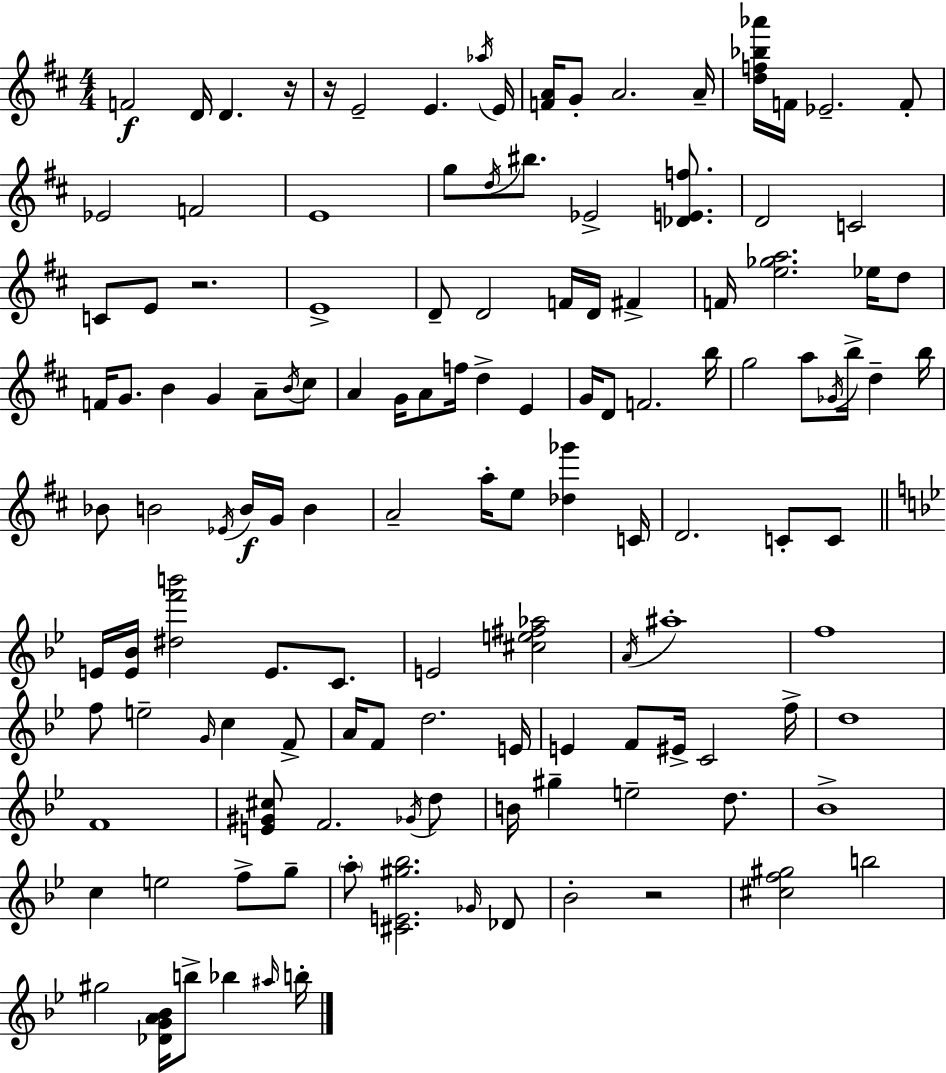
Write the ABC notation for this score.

X:1
T:
M:4/4
L:1/8
K:D
!f!=F4 D/2 D3 z/2 | z/2 !tenuto!E4 E3 {/_a/2} E/2 | [=FA]/2 .G A6 !tenuto!A/2 | [d=f_b_a']/2 =F/2 !tenuto!_E6 .=F |
_E4 =F4 | E8 | g {/d/2} ^b3/2 !accent!_E4 [_D=E=f]3/2 | D4 =C4 |
=C E z6 | !accent!E8 | !tenuto!D D4 =F/2 D/2 !accent!^F2 | =F/2 [e_ga]6 _e/2 d |
=F/2 G3/2 B2 G2 !tenuto!A {/B/2} c | A2 G/2 A =f/2 !accent!d2 E2 | G/2 D =F6 b/2 | g4 a {/_G/2} !accent!b/2 !tenuto!d2 b/2 |
_B =B4 {/_E/2} !f!=B/2 G/2 =B2 | !tenuto!A4 .a/2 e [_d_g']2 =C/2 | D6 .=C =C ||
K:Gm
=E/2 [=EB]/2 [^df'=b']4 =E3/2 C3/2 | =E4 [^c=e^f_a]4 | {/A/2} .^a8 | f8 |
f !tenuto!=e4 {G/2} c2 !accent!F | A/2 F d6 =E/2 | =E2 F !accent!^E/2 C4 !accent!f/2 | d8 |
F8 | [=E^G^c] F6 {/_G/2} d | =B/2 !tenuto!^g2 !tenuto!=e4 d3/2 | !accent!B8 |
c2 =e4 !accent!f !tenuto!g | .a [^C=E^gb]6 {_G/2} _D | .B4 z4 | [^cf^g]4 =b4 |
^g4 [_D=GAB]/2 !accent!=b _b2 {^a/2} .=b/2 |]